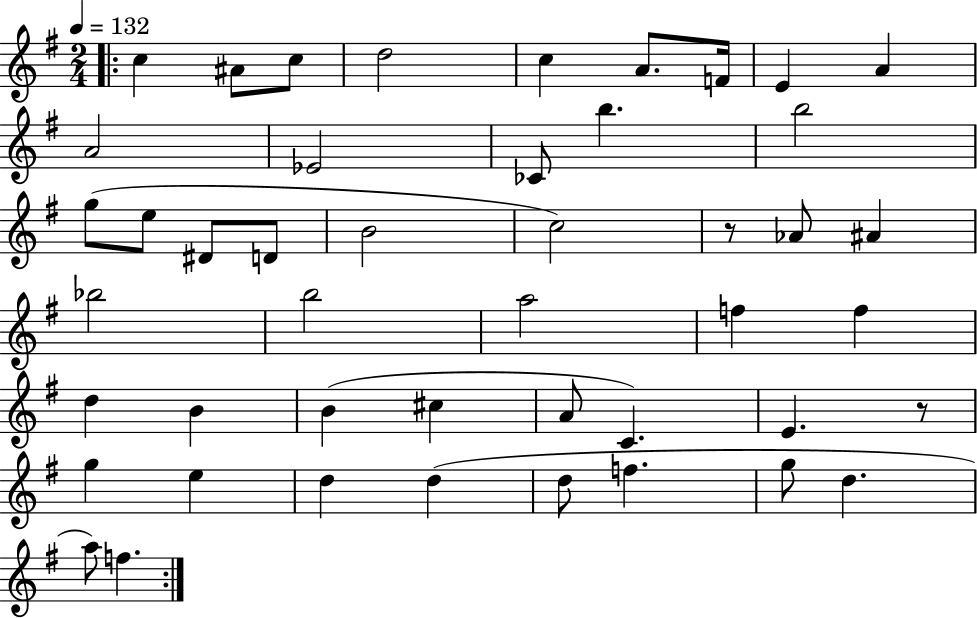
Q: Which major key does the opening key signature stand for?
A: G major